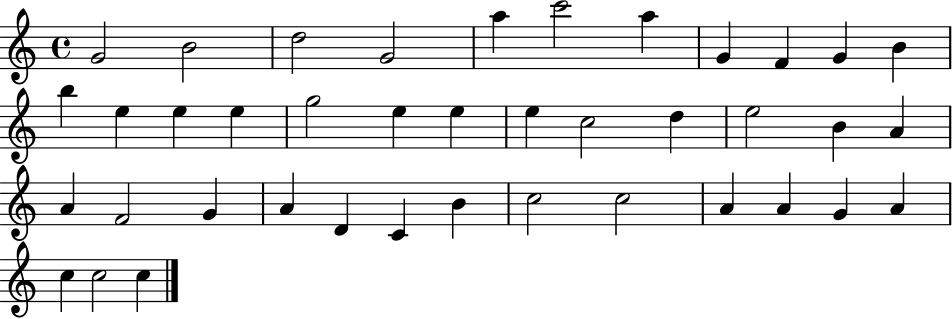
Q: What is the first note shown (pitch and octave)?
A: G4